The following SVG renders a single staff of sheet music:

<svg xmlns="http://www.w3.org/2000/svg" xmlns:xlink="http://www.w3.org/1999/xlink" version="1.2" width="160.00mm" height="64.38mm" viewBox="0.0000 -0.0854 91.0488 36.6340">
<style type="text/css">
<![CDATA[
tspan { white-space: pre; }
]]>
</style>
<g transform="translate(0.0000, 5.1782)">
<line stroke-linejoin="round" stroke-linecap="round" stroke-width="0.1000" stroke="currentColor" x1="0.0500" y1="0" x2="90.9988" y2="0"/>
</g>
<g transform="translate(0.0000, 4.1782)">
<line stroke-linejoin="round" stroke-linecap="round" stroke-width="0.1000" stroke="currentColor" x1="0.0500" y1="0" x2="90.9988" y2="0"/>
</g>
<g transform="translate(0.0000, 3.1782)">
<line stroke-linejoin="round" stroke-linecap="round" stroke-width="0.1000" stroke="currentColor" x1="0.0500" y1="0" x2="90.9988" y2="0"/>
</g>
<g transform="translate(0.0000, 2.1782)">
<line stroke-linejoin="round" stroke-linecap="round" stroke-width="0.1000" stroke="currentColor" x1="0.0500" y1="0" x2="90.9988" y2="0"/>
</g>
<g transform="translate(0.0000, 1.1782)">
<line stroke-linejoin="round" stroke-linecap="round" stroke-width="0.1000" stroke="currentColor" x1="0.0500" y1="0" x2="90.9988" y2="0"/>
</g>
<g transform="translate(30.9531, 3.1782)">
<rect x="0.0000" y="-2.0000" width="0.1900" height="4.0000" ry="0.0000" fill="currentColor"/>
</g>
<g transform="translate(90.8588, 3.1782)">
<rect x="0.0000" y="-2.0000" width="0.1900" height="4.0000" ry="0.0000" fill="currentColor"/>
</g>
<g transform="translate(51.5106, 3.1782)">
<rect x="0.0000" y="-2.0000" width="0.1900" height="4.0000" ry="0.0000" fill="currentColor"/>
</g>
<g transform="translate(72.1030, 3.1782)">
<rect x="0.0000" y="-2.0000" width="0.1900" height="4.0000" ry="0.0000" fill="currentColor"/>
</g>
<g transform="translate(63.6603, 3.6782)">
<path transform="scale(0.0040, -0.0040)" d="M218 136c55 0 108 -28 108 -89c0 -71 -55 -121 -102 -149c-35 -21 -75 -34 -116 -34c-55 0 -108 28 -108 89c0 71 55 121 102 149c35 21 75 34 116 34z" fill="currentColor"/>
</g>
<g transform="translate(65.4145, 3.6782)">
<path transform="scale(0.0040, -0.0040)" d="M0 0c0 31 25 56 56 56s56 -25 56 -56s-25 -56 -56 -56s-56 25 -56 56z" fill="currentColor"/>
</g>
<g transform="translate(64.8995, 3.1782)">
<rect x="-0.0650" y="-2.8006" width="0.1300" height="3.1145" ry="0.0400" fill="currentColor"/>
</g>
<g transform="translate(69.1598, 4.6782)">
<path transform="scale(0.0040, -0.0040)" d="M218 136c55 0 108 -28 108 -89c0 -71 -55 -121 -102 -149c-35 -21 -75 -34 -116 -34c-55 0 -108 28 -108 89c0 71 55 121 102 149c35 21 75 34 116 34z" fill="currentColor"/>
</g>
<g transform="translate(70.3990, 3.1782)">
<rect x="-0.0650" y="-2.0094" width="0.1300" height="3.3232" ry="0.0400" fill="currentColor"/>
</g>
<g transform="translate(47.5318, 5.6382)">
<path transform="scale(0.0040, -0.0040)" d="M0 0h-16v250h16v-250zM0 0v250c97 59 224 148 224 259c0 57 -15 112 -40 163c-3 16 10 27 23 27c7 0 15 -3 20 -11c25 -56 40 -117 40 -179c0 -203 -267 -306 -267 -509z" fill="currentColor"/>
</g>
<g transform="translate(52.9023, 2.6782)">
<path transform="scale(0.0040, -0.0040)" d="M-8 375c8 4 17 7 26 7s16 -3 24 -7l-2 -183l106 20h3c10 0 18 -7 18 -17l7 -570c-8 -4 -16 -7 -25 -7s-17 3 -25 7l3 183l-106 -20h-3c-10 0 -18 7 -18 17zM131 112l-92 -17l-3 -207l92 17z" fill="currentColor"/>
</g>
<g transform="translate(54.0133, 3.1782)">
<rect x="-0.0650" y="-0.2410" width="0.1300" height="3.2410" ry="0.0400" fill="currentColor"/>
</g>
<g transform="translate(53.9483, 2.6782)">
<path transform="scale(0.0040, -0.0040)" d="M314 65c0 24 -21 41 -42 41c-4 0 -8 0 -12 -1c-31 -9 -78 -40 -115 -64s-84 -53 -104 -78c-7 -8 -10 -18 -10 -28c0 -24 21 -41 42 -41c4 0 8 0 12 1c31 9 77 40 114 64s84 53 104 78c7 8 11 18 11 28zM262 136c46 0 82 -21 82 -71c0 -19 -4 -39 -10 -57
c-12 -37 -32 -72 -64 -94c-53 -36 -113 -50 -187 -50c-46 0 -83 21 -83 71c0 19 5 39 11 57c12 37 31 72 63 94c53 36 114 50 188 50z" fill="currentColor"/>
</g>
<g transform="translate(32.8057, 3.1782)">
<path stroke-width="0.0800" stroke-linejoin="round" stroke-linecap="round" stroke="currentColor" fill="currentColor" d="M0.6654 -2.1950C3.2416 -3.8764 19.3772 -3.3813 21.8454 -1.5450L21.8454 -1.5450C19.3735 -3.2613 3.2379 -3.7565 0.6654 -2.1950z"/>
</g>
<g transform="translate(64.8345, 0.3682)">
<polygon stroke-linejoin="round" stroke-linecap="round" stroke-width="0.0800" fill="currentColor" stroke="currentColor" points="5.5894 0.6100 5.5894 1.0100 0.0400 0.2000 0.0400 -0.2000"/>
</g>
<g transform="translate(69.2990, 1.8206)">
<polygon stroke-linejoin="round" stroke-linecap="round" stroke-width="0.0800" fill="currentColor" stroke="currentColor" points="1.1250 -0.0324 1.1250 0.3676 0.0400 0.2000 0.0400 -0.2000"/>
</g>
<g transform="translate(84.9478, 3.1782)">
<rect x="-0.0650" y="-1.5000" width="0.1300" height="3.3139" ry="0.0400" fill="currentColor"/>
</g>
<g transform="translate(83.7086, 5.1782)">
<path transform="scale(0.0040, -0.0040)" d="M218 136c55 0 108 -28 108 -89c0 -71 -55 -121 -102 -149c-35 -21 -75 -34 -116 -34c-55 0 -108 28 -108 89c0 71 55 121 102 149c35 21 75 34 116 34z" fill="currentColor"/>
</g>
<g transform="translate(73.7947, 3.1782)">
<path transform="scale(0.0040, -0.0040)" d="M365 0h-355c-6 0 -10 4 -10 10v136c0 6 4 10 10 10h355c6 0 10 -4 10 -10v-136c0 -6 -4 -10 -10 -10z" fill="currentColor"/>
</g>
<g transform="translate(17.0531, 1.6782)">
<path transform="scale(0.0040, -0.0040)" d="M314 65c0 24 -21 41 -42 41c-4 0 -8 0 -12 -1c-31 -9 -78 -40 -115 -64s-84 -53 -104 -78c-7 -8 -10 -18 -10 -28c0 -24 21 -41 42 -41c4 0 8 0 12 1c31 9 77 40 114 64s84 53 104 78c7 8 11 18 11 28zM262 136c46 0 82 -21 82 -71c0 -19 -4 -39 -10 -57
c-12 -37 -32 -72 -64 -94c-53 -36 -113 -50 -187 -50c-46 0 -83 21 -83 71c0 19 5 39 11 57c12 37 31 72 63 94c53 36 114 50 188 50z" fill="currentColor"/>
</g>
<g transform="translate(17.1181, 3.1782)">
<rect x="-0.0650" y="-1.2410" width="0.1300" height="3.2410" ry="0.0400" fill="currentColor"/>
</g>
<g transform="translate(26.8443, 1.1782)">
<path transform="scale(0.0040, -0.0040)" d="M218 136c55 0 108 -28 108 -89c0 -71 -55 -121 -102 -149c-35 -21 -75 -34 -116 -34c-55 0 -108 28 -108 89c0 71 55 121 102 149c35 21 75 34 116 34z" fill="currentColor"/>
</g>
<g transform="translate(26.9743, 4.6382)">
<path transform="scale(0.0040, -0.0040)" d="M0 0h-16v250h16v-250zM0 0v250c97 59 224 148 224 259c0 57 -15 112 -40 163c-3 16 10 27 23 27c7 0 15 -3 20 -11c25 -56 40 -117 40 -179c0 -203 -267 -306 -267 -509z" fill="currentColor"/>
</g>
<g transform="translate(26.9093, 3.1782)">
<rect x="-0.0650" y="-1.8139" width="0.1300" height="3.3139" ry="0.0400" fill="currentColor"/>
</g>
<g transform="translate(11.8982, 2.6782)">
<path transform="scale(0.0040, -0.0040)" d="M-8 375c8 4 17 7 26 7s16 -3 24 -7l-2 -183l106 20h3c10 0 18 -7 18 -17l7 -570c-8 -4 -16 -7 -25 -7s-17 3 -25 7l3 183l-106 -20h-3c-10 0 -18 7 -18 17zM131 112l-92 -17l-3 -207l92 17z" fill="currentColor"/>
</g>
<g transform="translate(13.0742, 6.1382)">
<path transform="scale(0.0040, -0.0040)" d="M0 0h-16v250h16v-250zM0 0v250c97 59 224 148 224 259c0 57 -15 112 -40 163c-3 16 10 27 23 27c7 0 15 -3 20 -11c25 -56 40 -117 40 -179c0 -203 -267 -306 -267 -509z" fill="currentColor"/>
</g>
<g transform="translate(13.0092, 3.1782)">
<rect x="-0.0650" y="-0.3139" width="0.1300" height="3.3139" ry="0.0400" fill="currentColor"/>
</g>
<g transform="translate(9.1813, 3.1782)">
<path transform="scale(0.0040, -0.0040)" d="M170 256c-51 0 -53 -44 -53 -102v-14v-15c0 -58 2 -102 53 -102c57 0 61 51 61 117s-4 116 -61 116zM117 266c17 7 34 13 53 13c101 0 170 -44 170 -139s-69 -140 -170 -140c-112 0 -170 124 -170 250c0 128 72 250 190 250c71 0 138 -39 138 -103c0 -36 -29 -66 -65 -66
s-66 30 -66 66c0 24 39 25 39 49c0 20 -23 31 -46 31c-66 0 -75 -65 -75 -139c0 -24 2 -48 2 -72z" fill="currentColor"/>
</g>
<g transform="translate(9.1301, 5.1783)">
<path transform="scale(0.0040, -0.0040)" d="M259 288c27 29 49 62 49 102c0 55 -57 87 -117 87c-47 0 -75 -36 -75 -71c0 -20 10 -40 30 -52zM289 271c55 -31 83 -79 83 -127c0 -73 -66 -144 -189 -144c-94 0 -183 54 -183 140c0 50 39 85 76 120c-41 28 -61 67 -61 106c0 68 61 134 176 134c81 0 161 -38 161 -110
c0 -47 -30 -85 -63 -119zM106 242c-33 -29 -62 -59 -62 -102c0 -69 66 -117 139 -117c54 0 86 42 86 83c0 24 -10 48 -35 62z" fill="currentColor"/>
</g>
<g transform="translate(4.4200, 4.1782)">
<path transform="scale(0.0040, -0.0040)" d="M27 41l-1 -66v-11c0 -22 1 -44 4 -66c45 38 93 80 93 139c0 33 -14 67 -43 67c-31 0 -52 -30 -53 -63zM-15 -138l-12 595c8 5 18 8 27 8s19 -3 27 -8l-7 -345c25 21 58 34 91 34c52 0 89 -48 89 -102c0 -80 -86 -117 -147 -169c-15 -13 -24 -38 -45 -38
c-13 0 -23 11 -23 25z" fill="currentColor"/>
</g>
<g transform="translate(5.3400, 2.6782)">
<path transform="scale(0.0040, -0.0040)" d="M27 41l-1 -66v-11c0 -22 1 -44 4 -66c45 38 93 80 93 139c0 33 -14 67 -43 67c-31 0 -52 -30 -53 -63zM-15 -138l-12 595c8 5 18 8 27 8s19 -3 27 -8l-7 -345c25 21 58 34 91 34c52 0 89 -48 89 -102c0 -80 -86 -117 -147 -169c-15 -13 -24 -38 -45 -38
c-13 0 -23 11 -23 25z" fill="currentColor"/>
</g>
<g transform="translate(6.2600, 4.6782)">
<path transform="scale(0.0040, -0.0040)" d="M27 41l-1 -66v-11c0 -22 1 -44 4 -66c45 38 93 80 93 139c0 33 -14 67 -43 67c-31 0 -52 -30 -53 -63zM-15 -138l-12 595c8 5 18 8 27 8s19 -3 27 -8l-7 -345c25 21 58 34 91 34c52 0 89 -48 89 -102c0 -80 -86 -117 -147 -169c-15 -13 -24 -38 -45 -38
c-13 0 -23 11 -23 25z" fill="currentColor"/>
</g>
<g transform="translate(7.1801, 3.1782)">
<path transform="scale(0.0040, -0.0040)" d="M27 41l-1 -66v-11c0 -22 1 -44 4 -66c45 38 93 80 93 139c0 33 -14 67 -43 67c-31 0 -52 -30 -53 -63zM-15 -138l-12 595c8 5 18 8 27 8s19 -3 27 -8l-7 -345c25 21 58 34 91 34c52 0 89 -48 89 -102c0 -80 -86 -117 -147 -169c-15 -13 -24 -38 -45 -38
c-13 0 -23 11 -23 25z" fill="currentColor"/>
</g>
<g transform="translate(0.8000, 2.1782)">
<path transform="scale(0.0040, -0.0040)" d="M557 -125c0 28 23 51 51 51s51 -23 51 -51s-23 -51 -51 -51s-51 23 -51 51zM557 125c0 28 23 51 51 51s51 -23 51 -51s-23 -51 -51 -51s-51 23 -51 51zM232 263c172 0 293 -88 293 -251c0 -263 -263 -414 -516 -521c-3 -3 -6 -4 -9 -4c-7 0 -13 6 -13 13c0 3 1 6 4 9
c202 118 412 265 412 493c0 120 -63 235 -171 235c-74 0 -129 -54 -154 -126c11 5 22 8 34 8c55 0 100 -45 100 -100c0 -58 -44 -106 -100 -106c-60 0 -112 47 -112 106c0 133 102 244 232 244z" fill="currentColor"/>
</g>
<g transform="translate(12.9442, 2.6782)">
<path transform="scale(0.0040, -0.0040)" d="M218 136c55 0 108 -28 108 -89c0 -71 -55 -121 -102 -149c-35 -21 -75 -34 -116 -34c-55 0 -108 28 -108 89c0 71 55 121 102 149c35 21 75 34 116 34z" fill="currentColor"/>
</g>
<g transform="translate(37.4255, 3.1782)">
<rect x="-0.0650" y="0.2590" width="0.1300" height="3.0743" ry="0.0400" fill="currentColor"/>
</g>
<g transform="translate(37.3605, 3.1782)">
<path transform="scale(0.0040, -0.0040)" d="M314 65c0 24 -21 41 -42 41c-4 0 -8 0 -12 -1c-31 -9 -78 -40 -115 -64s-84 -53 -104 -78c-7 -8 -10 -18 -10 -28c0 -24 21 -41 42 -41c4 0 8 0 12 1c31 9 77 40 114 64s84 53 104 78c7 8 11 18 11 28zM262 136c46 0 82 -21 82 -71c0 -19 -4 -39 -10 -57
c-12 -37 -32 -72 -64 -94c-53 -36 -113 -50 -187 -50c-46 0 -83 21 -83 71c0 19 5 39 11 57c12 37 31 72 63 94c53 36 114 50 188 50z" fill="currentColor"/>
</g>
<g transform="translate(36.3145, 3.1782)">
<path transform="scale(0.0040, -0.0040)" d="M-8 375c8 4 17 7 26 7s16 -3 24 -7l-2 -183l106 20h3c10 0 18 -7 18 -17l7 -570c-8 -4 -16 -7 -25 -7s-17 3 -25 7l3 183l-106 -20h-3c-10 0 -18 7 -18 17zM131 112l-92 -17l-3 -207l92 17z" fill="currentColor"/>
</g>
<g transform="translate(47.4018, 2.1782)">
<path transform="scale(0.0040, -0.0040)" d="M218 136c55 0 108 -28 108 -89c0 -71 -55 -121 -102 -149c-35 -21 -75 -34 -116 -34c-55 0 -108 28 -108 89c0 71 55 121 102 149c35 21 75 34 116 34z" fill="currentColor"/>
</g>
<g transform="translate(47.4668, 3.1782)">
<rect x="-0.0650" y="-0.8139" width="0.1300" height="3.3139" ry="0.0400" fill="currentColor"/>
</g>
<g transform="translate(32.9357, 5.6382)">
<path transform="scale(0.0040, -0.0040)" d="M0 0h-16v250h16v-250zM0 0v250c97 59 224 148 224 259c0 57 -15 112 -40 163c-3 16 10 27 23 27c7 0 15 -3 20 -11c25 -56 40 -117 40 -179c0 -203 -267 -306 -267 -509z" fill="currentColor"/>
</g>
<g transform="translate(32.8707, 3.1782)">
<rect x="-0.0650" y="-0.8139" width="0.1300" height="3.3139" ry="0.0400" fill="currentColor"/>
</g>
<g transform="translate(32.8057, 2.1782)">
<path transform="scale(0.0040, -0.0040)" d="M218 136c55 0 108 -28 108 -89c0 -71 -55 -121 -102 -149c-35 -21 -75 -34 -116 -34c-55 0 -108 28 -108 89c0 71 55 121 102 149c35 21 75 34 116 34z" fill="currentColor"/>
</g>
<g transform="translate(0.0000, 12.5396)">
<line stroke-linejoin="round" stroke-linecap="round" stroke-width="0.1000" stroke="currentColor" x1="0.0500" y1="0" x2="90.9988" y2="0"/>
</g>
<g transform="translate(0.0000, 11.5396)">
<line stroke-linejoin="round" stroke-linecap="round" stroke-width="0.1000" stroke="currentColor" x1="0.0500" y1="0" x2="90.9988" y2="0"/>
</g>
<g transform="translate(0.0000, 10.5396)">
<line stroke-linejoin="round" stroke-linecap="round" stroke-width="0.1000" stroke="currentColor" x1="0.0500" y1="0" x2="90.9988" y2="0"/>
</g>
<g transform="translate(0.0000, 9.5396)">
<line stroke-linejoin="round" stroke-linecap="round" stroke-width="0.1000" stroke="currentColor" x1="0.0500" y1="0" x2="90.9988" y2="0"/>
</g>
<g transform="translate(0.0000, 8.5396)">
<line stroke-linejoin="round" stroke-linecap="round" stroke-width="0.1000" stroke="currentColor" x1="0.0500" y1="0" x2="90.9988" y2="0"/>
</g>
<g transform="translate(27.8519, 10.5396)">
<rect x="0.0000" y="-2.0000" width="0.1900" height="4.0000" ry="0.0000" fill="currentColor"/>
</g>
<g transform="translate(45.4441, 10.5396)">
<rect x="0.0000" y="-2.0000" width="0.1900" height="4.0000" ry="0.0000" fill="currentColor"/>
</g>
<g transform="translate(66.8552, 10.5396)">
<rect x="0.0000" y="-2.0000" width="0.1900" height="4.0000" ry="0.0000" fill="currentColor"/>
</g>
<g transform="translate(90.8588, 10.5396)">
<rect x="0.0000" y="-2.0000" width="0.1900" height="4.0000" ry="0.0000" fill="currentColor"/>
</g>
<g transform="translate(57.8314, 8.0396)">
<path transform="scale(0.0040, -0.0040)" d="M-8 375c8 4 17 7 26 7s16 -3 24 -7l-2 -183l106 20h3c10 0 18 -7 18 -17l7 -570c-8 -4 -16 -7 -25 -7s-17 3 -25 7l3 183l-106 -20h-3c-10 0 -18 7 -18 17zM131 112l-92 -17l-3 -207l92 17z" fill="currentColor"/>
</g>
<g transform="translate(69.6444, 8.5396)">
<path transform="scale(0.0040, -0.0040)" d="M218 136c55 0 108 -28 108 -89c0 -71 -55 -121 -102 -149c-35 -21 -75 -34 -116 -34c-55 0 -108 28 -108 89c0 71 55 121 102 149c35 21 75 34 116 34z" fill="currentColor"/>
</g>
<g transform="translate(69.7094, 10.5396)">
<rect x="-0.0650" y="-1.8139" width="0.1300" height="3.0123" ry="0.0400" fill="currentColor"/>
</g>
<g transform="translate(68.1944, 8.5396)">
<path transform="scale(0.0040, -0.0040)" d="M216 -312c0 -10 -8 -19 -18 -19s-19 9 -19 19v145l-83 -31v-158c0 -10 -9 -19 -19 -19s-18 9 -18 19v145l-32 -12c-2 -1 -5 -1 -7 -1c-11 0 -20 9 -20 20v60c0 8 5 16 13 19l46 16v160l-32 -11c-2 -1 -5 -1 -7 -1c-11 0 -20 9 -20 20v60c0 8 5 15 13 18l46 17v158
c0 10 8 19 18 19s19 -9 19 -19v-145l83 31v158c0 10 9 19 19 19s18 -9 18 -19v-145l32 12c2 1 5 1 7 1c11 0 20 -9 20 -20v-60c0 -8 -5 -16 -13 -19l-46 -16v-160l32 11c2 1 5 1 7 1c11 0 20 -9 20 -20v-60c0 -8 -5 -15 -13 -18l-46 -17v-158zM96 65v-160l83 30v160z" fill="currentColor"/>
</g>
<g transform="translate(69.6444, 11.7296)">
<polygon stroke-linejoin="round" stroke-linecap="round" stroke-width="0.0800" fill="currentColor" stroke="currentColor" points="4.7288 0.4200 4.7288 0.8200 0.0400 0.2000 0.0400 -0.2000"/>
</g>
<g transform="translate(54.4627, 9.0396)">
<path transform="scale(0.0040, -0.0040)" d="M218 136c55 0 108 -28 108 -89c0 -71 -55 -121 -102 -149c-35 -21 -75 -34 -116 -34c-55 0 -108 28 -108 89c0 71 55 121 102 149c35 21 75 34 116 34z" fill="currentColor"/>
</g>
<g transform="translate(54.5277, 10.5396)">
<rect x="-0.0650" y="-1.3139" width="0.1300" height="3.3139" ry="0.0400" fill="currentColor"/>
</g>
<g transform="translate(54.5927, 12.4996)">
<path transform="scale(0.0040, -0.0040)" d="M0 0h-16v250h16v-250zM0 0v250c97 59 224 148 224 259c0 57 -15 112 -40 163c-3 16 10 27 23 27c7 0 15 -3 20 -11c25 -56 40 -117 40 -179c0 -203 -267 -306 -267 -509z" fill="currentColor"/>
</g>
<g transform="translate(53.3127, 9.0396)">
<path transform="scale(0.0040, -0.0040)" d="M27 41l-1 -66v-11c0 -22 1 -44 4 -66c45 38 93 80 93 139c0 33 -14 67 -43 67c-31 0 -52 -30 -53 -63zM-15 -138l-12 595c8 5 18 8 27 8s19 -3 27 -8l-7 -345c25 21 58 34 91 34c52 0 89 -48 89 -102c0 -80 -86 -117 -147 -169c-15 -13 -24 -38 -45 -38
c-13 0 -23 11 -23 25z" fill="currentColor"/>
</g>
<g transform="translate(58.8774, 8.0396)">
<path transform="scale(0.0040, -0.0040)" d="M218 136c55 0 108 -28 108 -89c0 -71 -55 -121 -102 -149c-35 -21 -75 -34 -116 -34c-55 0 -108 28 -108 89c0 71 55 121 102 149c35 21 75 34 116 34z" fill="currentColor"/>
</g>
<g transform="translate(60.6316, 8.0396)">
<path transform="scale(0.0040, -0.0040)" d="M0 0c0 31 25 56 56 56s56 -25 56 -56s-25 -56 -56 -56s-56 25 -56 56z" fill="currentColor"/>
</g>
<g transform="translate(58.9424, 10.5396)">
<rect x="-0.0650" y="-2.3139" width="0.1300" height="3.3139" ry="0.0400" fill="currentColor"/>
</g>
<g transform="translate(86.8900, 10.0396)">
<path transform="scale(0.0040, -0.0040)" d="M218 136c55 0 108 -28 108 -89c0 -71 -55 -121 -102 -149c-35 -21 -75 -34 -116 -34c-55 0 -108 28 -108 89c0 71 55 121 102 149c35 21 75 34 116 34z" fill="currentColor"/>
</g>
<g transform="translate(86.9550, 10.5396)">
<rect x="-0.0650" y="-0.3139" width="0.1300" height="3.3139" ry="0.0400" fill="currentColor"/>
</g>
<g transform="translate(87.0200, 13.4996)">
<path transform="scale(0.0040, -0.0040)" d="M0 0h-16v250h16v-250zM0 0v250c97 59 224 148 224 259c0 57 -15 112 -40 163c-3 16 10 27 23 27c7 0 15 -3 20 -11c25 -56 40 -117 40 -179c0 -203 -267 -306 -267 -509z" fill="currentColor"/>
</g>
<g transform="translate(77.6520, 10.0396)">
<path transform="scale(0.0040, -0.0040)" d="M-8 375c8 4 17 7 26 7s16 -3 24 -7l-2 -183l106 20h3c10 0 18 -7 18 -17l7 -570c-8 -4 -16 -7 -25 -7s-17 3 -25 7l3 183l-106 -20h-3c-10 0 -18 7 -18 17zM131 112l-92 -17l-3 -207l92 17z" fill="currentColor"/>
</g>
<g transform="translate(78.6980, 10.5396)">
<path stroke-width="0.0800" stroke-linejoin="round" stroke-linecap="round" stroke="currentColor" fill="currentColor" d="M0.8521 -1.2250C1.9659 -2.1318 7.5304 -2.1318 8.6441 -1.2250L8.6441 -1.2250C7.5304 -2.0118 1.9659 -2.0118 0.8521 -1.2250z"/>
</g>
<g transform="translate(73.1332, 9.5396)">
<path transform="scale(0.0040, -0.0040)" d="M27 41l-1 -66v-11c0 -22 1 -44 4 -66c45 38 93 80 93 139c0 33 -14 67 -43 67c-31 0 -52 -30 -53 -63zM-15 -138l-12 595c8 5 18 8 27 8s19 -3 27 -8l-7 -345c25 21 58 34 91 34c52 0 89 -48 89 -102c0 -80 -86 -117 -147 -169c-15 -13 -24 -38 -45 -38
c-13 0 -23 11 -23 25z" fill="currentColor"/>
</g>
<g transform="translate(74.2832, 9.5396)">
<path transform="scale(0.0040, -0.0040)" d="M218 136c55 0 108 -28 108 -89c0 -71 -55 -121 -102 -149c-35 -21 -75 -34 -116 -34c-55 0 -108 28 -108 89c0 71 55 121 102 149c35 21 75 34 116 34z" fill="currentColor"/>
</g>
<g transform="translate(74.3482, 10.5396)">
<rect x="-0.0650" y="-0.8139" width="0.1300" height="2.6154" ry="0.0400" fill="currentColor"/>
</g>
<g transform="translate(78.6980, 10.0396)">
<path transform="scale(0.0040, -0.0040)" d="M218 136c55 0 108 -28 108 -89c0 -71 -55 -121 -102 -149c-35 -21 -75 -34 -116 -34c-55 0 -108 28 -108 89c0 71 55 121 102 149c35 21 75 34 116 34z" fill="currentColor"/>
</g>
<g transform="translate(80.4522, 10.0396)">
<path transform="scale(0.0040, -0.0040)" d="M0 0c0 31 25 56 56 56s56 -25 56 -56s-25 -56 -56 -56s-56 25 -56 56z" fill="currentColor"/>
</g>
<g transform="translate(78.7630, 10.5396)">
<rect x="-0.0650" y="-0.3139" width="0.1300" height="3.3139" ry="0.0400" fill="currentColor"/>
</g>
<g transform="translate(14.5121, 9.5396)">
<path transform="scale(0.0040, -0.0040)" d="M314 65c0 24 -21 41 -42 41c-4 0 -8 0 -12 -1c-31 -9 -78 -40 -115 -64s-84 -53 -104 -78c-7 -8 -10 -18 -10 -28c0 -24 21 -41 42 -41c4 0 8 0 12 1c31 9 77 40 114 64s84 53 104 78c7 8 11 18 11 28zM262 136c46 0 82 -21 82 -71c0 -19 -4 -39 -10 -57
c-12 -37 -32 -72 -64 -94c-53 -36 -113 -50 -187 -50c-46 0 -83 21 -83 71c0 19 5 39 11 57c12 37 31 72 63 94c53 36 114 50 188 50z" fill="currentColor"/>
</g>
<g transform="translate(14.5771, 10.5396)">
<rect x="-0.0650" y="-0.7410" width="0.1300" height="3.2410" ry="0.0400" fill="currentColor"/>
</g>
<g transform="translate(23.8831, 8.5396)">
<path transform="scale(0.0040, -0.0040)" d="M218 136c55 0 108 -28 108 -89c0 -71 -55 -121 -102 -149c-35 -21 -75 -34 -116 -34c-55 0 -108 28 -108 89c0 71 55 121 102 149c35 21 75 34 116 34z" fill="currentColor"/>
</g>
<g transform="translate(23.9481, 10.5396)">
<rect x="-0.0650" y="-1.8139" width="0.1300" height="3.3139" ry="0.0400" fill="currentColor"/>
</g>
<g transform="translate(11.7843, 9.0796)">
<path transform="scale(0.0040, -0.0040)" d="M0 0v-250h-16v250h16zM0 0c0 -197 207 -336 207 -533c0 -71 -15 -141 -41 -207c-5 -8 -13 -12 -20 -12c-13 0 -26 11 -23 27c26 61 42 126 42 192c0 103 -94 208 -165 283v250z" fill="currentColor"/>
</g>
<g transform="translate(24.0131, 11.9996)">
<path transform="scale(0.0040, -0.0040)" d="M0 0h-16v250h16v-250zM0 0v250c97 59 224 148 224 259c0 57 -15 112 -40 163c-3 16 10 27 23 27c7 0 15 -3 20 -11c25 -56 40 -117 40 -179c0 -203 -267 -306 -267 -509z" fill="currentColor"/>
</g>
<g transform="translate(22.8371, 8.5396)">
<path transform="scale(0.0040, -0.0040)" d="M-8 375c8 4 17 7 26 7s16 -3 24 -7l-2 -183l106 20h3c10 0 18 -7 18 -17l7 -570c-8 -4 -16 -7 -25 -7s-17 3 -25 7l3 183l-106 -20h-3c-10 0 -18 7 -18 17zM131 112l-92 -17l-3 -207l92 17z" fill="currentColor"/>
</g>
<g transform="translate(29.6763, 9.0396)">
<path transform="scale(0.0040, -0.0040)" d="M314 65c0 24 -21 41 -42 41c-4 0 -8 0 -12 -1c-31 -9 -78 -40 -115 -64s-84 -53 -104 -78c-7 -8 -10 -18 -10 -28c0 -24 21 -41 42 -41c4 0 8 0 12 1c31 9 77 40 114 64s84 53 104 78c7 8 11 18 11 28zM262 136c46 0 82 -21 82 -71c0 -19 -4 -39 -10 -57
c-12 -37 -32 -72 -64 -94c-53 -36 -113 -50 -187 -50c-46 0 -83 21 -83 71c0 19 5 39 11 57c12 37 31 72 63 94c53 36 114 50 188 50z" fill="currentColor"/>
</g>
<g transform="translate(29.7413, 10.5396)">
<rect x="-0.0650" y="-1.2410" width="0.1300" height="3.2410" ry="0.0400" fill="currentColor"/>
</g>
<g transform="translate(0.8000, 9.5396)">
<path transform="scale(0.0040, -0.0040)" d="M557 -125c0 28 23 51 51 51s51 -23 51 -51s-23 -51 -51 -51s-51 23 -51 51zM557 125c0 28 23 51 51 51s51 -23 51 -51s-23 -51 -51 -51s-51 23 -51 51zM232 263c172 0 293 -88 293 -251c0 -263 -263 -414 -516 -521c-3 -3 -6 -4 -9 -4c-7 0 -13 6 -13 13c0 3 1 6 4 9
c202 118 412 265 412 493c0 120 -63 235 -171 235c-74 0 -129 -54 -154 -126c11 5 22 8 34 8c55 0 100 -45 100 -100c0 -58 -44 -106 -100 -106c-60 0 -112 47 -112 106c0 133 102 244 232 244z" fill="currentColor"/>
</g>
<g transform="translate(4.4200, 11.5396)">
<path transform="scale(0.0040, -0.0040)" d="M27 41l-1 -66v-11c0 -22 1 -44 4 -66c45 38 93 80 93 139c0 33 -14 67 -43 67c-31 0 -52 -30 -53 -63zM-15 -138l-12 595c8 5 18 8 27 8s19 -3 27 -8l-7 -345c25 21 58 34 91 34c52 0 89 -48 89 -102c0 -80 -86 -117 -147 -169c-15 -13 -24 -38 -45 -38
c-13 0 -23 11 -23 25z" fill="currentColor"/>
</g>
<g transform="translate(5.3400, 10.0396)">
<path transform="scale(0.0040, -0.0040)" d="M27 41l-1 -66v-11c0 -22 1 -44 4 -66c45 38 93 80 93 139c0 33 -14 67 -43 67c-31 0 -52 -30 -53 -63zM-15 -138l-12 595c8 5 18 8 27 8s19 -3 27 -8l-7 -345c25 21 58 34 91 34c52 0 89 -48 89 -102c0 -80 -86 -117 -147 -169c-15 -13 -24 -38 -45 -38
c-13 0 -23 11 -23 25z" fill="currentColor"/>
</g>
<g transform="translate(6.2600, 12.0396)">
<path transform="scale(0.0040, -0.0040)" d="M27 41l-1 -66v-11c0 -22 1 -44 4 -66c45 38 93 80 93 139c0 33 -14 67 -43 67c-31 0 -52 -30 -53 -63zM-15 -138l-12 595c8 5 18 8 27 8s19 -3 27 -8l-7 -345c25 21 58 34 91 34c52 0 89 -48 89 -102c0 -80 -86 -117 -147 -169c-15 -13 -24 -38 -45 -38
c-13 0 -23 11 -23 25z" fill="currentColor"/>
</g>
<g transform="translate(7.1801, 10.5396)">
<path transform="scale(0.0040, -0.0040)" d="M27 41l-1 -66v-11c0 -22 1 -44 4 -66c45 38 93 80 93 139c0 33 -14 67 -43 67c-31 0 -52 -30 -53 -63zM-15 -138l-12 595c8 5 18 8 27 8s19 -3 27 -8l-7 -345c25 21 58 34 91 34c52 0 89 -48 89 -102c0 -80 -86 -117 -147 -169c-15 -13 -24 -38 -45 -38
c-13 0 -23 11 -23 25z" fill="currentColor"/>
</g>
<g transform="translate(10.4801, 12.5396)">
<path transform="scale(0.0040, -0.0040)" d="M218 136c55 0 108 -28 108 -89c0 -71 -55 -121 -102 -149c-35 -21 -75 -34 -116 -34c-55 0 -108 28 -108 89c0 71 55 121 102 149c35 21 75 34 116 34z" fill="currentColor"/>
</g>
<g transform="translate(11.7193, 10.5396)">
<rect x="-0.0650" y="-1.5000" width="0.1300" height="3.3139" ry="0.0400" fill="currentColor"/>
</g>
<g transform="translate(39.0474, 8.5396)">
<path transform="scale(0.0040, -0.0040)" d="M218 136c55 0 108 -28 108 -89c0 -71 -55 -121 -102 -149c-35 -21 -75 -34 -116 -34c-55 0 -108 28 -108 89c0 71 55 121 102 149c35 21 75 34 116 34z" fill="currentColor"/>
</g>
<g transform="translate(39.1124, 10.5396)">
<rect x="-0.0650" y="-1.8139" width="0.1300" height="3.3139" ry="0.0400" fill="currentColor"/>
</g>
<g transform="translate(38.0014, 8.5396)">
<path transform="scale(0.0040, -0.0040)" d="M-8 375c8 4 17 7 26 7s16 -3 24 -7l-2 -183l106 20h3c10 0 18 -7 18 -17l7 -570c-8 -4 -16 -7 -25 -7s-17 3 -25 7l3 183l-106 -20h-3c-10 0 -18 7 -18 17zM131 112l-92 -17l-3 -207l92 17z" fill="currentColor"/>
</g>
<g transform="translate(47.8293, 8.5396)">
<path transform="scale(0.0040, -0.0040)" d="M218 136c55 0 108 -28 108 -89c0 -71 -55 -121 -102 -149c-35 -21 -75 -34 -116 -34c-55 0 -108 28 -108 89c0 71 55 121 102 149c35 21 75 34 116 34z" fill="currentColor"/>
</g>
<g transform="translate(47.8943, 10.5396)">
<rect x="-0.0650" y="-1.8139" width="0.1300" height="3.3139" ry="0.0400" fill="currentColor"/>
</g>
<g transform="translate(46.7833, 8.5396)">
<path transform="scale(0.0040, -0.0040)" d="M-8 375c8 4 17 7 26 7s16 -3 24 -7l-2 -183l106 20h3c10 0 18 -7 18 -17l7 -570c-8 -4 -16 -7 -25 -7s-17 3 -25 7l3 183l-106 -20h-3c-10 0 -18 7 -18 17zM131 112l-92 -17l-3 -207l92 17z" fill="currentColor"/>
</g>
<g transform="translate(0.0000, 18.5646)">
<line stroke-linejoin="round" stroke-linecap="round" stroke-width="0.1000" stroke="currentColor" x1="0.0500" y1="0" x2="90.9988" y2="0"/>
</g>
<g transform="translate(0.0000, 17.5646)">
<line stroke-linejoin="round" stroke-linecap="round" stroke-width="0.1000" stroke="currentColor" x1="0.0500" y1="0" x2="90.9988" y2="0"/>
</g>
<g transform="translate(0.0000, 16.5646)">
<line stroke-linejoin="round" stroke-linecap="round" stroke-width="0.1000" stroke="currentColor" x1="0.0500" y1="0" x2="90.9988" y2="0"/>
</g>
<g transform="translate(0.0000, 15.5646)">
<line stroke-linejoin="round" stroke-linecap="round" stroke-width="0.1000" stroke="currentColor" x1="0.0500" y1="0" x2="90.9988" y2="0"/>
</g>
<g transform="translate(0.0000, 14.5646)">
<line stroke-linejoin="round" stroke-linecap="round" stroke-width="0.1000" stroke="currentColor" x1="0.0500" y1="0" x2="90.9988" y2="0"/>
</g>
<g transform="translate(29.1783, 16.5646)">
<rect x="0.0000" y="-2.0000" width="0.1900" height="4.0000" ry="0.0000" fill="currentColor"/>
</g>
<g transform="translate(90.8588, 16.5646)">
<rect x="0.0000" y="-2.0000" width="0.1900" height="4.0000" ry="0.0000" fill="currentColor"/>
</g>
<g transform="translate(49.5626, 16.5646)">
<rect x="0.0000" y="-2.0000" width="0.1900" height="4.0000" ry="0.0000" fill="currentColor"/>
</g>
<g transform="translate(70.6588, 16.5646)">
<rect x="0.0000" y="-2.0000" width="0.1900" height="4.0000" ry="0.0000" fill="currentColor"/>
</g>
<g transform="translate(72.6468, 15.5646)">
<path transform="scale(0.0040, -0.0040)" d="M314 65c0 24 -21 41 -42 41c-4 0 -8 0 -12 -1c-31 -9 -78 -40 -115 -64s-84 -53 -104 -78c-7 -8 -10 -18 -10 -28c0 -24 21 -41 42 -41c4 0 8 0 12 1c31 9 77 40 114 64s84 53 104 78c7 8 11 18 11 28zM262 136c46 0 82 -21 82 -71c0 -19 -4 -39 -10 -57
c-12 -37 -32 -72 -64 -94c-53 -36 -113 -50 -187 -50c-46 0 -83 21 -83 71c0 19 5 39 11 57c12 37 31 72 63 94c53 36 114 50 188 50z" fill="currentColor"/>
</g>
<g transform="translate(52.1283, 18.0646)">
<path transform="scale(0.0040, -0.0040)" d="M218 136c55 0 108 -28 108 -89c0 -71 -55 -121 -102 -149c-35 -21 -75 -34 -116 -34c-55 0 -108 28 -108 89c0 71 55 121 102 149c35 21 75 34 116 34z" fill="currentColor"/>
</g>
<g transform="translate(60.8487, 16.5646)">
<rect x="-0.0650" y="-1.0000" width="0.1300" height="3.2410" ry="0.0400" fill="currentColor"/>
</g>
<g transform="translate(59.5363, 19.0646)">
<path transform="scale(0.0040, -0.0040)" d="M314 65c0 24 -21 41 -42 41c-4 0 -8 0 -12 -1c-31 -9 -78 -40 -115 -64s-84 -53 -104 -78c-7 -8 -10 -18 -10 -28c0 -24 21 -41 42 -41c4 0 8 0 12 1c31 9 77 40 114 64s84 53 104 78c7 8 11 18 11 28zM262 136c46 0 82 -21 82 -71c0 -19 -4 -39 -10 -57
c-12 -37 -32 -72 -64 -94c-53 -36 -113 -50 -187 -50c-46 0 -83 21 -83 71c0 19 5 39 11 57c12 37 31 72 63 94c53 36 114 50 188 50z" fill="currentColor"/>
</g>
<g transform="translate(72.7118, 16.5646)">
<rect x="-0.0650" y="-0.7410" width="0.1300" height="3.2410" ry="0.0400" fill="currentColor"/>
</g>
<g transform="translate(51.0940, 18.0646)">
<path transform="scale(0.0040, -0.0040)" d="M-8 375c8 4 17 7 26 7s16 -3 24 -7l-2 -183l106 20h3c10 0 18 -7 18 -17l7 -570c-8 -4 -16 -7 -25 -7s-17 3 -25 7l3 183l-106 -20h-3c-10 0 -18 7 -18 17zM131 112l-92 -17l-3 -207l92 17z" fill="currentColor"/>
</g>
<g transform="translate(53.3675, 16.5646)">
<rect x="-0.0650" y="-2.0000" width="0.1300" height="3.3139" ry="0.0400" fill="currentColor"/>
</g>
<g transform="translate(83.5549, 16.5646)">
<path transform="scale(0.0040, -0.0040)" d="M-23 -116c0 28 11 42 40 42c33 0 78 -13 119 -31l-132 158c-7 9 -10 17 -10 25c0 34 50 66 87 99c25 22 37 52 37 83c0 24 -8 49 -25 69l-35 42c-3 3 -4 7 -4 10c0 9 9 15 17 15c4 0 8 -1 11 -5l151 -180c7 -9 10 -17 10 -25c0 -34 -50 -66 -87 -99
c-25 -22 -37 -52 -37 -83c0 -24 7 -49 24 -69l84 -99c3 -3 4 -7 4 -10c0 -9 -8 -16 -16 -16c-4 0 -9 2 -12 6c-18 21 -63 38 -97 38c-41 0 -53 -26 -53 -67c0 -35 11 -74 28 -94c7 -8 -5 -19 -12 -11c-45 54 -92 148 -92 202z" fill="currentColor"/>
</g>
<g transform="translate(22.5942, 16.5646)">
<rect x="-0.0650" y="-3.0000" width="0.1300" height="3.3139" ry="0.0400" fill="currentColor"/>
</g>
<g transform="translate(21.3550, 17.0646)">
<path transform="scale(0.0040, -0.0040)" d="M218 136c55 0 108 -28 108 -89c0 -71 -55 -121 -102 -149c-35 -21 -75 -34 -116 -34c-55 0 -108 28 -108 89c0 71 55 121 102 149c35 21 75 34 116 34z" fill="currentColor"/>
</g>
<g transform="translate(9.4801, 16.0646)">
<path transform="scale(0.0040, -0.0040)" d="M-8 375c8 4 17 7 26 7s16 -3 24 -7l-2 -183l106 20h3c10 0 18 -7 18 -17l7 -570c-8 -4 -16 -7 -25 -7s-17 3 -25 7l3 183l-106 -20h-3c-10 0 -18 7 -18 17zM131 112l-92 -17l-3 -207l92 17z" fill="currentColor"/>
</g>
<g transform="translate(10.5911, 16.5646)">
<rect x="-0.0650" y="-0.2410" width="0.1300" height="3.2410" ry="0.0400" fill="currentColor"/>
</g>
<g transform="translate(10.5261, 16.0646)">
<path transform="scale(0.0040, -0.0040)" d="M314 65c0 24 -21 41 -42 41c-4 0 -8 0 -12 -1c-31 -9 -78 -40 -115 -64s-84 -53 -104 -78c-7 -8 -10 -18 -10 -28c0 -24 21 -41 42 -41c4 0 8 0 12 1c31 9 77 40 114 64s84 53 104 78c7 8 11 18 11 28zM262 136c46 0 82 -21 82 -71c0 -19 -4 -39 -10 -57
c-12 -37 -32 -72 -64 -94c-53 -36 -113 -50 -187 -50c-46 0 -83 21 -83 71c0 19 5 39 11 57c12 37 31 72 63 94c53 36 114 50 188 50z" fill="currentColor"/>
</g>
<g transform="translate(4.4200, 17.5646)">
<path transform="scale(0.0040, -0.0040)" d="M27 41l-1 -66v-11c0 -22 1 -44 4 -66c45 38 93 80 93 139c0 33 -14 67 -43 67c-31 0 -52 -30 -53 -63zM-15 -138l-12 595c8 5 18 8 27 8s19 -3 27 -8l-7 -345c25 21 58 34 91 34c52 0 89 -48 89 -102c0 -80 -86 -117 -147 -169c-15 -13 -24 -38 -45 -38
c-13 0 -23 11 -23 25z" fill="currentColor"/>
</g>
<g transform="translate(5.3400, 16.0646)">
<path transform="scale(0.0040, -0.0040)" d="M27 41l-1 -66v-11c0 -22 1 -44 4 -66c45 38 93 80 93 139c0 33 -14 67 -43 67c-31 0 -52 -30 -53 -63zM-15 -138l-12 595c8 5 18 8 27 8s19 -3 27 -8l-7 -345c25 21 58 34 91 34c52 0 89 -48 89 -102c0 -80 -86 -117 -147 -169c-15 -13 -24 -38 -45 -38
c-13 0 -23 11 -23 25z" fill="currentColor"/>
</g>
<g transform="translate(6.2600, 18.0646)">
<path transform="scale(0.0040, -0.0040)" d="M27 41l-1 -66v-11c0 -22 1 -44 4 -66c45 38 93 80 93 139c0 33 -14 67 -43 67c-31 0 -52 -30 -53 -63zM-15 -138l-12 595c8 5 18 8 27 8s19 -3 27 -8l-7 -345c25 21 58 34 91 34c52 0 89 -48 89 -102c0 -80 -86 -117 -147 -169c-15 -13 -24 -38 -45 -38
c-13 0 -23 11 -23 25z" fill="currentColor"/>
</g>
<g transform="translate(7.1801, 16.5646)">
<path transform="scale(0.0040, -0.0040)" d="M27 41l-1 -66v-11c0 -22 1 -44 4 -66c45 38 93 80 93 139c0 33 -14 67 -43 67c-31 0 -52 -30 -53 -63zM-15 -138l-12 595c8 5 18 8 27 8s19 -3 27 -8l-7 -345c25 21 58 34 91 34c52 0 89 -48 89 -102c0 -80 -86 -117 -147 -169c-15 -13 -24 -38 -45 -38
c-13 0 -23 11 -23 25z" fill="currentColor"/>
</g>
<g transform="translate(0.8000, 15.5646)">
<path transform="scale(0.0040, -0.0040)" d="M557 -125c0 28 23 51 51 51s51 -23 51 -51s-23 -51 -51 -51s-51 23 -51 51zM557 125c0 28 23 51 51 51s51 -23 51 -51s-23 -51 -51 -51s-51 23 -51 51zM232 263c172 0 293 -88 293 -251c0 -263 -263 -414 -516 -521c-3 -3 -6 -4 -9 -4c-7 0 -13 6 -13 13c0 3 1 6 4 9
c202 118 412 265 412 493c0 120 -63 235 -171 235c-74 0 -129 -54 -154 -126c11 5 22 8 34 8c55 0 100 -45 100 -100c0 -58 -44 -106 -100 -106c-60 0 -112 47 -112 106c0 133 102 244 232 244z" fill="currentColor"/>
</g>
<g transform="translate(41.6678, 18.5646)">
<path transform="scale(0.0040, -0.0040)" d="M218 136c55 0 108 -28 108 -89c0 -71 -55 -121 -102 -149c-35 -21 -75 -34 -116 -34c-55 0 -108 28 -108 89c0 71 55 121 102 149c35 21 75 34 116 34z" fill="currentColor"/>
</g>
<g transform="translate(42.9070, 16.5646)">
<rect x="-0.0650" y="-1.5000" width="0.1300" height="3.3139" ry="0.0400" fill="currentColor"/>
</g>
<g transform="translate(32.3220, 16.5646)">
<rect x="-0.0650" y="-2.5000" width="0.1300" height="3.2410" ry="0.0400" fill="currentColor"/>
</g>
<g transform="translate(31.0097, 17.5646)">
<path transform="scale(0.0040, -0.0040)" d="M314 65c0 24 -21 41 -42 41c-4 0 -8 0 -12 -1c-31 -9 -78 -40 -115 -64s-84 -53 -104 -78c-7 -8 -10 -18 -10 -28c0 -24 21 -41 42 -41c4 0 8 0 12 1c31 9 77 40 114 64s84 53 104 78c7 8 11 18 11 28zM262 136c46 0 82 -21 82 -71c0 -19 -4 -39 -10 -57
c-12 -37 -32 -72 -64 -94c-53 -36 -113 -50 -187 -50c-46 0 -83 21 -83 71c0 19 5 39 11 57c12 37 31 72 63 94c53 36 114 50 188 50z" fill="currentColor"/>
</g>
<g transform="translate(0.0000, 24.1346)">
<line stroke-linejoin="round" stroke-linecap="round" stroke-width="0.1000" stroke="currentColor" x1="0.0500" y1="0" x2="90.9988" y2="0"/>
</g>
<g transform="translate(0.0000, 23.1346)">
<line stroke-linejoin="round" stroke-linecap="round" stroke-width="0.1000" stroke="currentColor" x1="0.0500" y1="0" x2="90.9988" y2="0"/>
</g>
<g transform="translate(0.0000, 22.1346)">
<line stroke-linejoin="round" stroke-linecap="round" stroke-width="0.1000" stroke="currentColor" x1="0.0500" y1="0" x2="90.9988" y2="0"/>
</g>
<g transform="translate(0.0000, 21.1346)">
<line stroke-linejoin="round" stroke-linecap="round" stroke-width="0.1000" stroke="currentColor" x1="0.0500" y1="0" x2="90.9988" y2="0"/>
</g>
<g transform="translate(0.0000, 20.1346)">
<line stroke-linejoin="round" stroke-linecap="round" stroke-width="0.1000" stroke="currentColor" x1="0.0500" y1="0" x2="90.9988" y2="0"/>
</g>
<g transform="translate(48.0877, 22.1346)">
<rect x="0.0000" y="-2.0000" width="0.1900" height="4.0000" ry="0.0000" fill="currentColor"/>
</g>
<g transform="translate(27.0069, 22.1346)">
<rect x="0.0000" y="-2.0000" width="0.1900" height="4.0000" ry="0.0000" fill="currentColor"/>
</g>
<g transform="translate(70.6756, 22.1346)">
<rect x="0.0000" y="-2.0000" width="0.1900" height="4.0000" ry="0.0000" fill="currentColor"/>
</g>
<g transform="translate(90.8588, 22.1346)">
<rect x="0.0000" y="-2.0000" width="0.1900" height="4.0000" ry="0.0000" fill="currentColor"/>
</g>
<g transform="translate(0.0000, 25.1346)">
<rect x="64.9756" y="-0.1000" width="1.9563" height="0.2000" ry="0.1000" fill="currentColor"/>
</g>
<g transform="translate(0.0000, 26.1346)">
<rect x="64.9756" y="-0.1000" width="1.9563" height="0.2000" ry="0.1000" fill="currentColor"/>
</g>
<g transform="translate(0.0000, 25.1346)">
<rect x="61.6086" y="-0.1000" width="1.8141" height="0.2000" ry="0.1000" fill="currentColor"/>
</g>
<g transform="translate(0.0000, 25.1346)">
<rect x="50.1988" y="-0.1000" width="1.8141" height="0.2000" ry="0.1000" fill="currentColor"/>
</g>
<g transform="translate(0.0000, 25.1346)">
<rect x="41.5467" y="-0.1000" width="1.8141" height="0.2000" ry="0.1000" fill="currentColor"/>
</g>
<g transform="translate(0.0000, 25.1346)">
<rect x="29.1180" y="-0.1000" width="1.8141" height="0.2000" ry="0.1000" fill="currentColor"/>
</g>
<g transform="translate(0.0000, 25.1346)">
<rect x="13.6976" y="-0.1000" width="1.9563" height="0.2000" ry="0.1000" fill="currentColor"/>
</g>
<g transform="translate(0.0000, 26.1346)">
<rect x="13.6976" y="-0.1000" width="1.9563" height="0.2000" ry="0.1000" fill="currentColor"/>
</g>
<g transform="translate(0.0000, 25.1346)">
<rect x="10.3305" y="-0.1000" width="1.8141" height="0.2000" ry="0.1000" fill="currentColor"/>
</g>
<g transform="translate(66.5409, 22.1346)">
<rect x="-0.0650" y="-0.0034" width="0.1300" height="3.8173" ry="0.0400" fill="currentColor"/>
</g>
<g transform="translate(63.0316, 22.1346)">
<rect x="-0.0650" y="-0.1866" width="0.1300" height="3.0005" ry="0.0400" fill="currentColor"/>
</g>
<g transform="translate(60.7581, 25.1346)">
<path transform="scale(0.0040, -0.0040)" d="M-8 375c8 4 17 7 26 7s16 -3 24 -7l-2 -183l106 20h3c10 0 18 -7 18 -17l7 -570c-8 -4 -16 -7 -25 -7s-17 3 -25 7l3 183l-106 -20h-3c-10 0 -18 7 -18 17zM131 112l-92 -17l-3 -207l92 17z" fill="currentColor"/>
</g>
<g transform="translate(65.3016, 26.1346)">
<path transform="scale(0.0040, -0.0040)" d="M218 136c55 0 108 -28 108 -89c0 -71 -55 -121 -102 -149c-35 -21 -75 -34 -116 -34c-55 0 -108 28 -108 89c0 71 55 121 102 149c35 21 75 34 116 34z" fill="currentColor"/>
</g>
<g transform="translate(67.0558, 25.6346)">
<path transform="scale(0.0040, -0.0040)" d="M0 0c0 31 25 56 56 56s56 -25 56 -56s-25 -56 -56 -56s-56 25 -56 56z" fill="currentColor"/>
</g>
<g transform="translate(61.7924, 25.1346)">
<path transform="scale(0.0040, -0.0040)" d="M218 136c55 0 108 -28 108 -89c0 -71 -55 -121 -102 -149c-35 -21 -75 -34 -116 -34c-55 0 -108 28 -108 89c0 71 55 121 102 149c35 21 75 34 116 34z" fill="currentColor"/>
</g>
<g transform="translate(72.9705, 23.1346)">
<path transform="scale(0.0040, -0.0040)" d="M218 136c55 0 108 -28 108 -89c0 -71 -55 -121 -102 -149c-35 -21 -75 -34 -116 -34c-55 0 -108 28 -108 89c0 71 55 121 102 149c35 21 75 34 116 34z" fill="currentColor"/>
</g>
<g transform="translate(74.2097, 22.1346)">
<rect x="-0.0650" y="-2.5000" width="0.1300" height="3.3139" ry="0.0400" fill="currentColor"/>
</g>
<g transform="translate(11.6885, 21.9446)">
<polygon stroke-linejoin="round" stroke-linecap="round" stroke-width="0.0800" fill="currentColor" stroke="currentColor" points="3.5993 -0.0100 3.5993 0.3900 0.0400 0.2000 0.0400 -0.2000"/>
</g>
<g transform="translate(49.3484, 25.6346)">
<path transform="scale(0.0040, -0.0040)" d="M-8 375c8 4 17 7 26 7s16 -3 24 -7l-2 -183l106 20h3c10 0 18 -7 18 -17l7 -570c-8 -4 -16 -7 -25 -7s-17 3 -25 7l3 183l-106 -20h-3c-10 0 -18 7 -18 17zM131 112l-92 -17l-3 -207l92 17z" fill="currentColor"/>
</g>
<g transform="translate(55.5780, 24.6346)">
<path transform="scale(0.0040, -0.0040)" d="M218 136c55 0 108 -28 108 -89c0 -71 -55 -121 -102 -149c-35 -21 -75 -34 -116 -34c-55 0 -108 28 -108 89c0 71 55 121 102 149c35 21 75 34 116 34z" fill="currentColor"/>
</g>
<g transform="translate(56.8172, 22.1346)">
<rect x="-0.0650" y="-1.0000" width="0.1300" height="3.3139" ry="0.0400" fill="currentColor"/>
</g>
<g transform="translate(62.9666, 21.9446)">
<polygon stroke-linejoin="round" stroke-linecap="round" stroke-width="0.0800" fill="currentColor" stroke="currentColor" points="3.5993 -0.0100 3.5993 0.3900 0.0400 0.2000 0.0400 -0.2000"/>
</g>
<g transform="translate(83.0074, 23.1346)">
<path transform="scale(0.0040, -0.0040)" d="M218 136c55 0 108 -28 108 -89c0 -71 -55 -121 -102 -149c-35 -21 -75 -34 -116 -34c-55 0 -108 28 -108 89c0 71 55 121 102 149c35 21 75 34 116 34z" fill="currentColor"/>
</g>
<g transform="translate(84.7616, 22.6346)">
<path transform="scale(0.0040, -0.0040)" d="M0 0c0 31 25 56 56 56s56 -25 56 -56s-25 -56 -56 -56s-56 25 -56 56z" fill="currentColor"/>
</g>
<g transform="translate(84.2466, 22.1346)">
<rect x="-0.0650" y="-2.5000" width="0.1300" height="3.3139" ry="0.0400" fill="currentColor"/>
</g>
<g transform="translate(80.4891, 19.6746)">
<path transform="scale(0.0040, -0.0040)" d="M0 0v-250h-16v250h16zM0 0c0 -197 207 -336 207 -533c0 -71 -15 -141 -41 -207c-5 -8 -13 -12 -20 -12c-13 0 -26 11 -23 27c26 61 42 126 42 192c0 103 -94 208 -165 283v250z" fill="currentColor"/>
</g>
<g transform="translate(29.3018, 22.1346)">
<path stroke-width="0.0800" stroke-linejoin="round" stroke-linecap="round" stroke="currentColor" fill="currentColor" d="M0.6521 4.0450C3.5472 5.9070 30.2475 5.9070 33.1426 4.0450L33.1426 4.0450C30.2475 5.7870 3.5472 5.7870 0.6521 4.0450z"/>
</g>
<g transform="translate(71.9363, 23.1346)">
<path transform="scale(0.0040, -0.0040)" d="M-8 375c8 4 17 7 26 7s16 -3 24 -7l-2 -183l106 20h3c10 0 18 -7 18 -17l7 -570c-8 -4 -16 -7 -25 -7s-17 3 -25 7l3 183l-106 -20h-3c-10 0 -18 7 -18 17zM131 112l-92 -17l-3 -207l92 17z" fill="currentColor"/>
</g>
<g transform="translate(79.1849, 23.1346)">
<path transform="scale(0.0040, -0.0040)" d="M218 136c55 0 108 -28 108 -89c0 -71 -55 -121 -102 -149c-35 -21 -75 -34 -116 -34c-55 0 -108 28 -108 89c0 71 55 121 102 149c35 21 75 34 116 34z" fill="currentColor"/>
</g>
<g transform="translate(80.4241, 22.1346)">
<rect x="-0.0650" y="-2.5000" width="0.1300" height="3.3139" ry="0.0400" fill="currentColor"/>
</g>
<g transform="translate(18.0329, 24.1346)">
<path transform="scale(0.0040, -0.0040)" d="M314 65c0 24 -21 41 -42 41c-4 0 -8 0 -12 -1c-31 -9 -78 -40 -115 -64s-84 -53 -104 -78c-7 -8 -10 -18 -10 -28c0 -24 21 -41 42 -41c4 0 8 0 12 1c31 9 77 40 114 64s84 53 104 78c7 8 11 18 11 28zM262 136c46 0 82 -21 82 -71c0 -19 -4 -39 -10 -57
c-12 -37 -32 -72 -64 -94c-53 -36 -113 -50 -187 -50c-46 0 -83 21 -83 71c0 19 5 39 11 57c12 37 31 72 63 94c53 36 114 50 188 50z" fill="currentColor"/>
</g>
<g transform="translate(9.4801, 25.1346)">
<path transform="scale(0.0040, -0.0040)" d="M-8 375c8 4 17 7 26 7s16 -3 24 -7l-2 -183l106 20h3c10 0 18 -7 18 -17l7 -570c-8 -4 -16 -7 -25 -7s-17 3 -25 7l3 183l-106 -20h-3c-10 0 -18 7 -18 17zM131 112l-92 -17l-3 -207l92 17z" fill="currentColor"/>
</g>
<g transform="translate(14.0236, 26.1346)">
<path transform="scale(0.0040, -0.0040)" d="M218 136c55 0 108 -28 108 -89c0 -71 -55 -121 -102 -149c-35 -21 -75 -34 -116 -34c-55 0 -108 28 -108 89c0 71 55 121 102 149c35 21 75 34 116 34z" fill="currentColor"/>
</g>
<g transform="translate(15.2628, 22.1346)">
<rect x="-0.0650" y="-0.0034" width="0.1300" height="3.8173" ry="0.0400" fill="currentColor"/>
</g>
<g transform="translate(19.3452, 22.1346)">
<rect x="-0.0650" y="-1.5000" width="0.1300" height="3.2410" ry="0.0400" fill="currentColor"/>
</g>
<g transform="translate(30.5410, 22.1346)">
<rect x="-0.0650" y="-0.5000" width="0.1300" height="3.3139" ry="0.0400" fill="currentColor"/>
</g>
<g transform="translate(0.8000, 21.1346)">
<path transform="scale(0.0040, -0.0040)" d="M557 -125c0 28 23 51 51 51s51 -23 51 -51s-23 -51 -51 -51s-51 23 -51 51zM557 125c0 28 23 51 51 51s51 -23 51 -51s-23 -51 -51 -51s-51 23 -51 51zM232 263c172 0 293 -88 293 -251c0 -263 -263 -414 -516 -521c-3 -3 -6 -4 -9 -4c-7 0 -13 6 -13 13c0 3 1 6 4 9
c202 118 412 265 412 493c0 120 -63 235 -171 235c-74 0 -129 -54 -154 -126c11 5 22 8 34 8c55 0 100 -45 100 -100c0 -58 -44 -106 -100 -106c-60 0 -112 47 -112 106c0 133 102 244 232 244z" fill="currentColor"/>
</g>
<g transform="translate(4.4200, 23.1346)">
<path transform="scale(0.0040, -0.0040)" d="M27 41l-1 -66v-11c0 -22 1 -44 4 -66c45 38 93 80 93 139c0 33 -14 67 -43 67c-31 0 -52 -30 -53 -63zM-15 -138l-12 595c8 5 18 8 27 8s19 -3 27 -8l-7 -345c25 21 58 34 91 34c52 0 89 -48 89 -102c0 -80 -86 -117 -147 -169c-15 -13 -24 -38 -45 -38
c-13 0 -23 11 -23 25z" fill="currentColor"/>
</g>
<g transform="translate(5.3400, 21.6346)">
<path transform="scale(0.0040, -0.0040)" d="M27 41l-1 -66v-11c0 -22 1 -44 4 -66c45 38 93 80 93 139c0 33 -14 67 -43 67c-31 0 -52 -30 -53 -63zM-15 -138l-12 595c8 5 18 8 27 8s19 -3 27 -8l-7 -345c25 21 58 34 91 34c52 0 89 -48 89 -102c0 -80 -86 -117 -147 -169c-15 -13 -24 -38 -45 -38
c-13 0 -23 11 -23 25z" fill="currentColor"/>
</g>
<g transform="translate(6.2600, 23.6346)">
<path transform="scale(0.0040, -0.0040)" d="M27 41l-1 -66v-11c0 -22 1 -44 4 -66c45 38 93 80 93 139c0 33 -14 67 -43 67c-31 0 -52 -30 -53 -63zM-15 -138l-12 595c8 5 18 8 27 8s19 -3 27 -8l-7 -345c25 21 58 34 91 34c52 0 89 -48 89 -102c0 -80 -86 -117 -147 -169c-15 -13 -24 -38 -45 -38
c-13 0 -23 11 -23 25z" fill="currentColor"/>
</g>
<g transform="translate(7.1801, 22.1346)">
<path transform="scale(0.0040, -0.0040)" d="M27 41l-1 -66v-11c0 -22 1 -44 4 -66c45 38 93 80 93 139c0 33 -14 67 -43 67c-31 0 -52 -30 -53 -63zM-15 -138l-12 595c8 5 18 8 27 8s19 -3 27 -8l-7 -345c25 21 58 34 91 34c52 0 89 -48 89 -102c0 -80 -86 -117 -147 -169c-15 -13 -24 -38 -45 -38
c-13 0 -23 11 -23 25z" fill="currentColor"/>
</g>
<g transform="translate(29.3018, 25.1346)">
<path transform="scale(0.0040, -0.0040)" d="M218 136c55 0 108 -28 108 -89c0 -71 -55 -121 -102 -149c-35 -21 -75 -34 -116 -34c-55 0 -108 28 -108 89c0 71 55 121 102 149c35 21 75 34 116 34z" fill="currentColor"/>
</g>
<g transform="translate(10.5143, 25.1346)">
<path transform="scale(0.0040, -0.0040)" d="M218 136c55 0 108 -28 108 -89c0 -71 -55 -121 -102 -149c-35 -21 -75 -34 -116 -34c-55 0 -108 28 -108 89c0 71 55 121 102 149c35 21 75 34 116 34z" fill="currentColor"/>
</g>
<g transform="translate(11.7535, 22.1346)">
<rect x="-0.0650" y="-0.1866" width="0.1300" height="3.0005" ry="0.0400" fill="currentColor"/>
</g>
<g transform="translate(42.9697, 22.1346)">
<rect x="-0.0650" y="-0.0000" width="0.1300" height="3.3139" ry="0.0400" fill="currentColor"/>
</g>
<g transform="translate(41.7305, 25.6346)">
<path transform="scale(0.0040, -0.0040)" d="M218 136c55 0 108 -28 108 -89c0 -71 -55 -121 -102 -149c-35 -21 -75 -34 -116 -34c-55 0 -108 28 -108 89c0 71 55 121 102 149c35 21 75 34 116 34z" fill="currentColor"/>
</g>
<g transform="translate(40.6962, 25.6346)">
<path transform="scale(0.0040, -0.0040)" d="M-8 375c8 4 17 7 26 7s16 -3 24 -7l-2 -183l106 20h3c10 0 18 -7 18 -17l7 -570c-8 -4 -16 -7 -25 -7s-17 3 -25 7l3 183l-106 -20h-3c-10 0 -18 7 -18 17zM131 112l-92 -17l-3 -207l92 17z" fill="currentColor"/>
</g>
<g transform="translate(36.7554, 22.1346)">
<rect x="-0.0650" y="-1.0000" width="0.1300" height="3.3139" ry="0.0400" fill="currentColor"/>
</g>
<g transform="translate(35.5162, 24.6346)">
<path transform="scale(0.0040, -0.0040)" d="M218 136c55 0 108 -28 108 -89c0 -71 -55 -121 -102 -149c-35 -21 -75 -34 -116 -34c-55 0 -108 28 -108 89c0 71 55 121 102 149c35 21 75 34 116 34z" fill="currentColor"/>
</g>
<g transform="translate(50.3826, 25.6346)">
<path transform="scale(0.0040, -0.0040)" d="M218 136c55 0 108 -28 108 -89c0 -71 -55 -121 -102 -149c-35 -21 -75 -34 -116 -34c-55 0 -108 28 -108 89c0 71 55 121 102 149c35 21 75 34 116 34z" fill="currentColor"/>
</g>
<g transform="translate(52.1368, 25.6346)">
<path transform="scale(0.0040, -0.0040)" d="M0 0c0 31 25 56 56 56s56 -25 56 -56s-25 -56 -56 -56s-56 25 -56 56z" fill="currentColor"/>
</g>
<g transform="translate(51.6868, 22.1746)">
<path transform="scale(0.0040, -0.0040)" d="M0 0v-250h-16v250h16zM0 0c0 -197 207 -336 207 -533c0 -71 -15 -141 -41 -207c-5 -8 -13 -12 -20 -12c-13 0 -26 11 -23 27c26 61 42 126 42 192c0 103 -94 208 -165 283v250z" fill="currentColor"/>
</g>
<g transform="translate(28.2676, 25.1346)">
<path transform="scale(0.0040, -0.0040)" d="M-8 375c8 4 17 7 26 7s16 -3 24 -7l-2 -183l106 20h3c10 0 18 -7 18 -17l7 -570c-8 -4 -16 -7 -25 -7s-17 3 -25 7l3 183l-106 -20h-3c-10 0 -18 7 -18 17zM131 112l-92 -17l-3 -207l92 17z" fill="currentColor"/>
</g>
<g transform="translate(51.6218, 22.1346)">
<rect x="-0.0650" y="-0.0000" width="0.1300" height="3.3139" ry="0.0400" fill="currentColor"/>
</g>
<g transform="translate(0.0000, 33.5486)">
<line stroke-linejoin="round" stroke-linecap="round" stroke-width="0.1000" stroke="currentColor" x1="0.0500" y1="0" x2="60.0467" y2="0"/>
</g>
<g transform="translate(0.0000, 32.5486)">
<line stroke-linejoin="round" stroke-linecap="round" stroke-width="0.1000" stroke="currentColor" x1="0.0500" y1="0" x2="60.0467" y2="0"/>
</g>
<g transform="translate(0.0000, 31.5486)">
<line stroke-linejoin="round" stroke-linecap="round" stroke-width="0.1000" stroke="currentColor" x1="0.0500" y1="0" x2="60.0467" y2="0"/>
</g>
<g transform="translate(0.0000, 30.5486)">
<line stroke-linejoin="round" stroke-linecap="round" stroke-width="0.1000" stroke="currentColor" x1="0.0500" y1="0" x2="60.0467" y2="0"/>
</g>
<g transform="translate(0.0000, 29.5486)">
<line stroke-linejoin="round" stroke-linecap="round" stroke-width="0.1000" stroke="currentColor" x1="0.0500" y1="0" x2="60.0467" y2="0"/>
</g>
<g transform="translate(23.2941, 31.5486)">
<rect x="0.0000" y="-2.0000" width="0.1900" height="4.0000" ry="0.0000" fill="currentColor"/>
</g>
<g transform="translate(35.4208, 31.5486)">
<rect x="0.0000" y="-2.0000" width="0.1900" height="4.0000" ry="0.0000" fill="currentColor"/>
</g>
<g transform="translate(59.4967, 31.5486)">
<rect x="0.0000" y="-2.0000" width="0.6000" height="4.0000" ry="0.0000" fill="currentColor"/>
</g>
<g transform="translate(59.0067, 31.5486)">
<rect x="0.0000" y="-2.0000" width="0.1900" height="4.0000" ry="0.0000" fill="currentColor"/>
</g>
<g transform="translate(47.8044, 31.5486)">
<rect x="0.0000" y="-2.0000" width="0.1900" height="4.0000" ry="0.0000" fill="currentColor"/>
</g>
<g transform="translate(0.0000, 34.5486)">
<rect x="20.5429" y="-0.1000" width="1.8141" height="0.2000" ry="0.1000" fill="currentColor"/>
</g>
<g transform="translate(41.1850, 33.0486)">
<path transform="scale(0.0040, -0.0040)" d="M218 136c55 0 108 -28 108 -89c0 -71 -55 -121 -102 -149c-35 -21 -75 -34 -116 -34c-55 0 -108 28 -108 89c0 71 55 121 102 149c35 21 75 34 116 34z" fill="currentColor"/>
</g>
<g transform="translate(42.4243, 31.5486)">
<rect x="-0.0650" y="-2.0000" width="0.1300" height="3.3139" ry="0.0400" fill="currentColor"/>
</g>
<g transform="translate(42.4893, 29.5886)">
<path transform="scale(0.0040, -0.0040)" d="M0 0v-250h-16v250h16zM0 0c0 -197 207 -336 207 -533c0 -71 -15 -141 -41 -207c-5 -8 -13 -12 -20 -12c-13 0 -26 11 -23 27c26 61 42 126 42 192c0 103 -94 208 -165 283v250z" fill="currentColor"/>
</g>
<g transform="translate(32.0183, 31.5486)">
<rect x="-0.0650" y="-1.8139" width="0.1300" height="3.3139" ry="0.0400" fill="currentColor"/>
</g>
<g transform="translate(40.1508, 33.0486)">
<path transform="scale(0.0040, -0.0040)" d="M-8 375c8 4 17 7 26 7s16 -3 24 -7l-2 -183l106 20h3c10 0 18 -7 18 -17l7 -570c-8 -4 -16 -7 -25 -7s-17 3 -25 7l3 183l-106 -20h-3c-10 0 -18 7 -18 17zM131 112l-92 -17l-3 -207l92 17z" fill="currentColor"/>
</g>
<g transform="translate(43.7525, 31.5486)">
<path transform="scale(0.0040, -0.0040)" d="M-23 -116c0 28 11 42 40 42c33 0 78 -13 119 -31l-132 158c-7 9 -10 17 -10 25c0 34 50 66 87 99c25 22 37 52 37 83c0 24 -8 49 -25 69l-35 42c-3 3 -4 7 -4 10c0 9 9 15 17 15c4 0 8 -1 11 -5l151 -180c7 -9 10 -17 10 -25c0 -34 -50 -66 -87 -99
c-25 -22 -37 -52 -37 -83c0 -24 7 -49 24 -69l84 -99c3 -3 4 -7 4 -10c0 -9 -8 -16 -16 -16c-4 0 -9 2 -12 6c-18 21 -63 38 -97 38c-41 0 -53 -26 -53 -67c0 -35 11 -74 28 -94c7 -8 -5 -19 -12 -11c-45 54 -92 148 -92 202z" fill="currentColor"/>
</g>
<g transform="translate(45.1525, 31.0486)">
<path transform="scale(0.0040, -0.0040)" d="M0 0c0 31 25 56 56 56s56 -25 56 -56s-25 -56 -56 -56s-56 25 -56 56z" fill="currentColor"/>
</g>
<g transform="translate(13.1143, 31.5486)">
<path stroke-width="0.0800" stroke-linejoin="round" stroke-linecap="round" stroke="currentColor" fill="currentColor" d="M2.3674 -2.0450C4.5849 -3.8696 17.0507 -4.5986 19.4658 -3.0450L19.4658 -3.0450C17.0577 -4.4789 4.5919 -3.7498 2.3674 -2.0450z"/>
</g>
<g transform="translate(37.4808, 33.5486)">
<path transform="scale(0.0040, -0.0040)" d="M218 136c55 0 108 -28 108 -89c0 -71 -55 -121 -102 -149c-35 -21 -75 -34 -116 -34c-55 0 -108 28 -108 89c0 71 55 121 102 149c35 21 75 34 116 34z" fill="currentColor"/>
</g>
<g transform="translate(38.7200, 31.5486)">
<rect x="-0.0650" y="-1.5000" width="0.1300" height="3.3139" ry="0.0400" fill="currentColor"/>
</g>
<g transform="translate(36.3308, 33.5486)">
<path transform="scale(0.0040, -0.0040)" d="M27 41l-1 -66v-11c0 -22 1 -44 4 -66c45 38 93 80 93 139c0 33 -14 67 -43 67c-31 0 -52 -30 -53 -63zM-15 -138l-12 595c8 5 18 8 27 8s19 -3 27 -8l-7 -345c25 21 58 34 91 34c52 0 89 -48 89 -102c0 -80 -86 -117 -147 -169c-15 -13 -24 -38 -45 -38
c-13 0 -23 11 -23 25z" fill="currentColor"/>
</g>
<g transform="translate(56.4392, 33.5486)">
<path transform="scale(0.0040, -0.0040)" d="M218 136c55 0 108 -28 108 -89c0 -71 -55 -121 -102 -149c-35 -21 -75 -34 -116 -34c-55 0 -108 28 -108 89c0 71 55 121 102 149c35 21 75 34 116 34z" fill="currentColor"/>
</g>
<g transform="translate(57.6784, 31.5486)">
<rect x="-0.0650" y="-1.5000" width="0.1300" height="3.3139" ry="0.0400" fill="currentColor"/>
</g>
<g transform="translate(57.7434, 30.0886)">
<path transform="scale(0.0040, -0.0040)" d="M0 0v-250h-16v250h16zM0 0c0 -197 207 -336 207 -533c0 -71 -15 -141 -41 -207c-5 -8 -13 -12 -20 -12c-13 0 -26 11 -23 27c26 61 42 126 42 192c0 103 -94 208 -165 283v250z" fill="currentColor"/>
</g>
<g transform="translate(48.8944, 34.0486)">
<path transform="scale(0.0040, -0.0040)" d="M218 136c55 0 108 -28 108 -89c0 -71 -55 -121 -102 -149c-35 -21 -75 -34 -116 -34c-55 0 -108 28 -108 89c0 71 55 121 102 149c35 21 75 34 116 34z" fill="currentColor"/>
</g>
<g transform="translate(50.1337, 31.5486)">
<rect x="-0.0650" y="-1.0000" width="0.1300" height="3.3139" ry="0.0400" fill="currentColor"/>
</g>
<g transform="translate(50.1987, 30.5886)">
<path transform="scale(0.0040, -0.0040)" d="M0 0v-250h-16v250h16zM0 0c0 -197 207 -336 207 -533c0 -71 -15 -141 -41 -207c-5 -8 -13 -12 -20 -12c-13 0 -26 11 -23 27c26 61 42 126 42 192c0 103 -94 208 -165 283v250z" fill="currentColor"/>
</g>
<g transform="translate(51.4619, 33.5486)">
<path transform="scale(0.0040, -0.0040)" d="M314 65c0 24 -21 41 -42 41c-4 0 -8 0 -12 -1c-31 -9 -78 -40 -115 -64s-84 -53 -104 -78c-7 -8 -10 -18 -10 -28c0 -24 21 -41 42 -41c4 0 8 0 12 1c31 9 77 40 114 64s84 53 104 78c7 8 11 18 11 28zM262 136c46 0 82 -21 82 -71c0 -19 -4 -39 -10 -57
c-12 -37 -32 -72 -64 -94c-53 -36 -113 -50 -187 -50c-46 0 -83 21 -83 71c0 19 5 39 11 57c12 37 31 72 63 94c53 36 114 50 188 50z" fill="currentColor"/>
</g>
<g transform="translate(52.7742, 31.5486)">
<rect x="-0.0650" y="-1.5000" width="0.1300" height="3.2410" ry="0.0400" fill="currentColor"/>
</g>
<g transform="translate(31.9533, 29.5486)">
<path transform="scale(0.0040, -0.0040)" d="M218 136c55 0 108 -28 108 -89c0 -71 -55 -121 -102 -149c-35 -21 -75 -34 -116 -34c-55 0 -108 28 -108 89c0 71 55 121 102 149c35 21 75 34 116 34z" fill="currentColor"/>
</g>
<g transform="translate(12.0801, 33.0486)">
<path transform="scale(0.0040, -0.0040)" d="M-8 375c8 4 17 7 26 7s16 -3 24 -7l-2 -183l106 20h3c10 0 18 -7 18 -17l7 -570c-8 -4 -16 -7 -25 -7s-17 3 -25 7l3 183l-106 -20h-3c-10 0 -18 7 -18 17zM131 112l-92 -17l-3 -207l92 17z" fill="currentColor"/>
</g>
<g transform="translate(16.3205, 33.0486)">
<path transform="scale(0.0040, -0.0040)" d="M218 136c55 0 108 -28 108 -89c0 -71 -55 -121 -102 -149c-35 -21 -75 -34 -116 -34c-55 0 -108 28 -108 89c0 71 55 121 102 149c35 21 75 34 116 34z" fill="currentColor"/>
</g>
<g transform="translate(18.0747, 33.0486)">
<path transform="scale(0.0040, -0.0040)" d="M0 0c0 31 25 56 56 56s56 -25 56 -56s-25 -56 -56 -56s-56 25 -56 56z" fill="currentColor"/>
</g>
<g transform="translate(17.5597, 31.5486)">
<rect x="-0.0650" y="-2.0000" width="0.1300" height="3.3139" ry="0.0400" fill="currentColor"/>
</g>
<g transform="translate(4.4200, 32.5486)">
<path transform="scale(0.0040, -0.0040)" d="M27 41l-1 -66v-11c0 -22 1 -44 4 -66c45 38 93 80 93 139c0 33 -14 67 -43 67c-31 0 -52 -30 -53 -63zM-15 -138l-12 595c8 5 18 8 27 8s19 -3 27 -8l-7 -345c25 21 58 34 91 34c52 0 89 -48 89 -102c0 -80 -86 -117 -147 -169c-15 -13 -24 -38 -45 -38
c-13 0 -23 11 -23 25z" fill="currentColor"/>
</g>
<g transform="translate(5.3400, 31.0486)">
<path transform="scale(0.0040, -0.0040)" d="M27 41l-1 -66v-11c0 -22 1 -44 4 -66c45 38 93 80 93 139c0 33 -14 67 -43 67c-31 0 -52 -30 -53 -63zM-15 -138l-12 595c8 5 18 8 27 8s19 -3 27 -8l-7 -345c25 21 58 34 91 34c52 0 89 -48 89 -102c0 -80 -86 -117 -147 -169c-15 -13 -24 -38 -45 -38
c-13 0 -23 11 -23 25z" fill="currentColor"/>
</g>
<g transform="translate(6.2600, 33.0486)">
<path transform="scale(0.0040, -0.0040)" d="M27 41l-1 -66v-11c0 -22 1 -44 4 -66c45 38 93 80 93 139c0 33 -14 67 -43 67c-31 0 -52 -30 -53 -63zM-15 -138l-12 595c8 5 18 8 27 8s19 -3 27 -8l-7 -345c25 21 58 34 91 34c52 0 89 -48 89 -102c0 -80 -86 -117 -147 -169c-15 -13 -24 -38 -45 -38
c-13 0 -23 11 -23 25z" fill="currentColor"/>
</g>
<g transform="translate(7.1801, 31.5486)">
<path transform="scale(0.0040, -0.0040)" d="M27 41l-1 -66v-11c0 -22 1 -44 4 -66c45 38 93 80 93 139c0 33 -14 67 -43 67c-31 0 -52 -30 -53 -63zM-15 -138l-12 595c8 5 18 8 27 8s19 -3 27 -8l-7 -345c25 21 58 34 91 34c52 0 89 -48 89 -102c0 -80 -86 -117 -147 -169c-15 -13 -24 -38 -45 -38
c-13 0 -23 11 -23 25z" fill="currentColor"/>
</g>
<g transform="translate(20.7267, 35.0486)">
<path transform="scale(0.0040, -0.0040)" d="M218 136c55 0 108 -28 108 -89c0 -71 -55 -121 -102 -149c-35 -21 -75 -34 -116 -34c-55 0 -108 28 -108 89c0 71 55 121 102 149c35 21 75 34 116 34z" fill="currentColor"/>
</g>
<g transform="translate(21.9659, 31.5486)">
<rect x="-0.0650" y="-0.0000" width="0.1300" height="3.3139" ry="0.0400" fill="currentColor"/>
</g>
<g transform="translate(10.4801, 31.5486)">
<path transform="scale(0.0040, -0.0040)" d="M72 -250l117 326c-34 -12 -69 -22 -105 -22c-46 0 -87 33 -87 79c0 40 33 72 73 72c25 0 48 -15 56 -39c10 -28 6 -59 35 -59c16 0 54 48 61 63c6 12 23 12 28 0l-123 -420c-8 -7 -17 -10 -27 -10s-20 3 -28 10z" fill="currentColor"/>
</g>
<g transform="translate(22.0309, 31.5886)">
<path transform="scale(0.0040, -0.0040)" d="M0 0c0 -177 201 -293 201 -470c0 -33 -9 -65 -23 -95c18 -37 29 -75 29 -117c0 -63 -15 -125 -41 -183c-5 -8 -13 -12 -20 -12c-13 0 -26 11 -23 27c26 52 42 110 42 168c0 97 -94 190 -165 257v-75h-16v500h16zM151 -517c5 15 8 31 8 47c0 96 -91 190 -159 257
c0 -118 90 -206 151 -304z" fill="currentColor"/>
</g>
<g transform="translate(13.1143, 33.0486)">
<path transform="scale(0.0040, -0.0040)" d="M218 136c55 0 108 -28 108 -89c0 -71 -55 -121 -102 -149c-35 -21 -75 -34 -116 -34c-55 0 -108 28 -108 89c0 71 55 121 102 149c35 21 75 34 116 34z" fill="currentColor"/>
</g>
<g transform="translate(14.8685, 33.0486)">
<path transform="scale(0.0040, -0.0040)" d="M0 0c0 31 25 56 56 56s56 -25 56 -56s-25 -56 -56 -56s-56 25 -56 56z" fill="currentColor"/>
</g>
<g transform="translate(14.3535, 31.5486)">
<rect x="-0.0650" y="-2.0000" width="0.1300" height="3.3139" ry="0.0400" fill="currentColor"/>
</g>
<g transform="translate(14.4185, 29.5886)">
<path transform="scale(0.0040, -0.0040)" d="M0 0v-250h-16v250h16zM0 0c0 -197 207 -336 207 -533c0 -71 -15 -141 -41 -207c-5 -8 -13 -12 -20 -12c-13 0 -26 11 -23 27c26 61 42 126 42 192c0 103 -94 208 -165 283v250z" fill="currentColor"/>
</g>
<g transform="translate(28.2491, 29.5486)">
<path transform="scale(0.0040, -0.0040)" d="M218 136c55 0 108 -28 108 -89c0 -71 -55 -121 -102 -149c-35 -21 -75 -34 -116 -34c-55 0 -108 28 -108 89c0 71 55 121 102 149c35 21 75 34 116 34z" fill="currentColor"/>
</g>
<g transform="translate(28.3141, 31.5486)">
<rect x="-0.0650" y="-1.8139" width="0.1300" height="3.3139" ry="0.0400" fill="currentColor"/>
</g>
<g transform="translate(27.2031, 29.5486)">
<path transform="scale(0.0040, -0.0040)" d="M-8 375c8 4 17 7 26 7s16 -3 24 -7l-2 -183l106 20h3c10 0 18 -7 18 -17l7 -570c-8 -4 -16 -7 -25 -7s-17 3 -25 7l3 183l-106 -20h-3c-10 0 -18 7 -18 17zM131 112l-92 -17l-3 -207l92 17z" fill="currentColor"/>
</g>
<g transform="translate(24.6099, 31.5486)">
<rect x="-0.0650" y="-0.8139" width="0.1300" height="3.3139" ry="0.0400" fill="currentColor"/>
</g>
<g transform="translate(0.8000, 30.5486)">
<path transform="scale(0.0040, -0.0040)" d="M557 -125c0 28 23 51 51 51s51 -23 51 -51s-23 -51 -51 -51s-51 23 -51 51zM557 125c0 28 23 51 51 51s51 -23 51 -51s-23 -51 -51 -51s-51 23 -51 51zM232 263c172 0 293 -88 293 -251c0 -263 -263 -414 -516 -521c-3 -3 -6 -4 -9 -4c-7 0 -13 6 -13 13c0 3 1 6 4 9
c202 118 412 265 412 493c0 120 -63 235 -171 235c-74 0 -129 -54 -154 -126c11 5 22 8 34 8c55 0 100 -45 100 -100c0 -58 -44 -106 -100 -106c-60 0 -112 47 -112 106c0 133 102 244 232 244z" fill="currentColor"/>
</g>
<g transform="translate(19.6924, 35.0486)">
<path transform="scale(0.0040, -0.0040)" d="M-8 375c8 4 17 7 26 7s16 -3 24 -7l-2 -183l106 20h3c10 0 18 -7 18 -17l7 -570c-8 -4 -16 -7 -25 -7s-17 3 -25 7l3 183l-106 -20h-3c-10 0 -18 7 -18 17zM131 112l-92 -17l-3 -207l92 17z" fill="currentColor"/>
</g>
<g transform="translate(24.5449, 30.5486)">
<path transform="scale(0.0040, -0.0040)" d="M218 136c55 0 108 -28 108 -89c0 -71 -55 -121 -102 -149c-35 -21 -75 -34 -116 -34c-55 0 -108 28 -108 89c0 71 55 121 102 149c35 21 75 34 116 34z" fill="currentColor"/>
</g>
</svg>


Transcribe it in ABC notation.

X:1
T:
M:6/8
L:1/8
K:Ab clef=bass
=E, G,4 A, | (F, =D,4 F, | =E,4) C,3/2 A,,/2 | z4 G,,2 |
G,, F,4 =A, | G,4 =A,2 | =A,2 _G, =B,3 | ^A, _F, =E,3- =E, |
=E,4 C,2 | B,,4 G,,2 | =A,,2 F,,4 | F,4 z2 |
=E,, C,, G,,4 | (=E,,2 F,,2 =D,,2 | =D,,3/2 F,,2 =E,,) C,,3/2 | =B,,2 =B,, =B,,3 |
z (=A,,3/2 =A,,3 =D,,/2 | F,2 =A,2 =A,2) | _G,,2 =A,, z3 | F,, G,,4 G,, |]